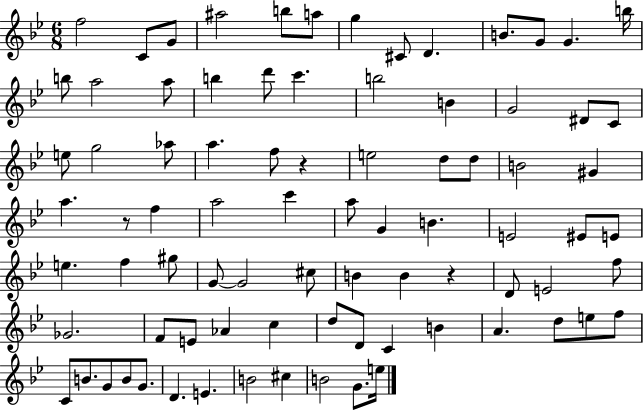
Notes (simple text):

F5/h C4/e G4/e A#5/h B5/e A5/e G5/q C#4/e D4/q. B4/e. G4/e G4/q. B5/s B5/e A5/h A5/e B5/q D6/e C6/q. B5/h B4/q G4/h D#4/e C4/e E5/e G5/h Ab5/e A5/q. F5/e R/q E5/h D5/e D5/e B4/h G#4/q A5/q. R/e F5/q A5/h C6/q A5/e G4/q B4/q. E4/h E#4/e E4/e E5/q. F5/q G#5/e G4/e G4/h C#5/e B4/q B4/q R/q D4/e E4/h F5/e Gb4/h. F4/e E4/e Ab4/q C5/q D5/e D4/e C4/q B4/q A4/q. D5/e E5/e F5/e C4/e B4/e. G4/e B4/e G4/e. D4/q. E4/q. B4/h C#5/q B4/h G4/e. E5/s